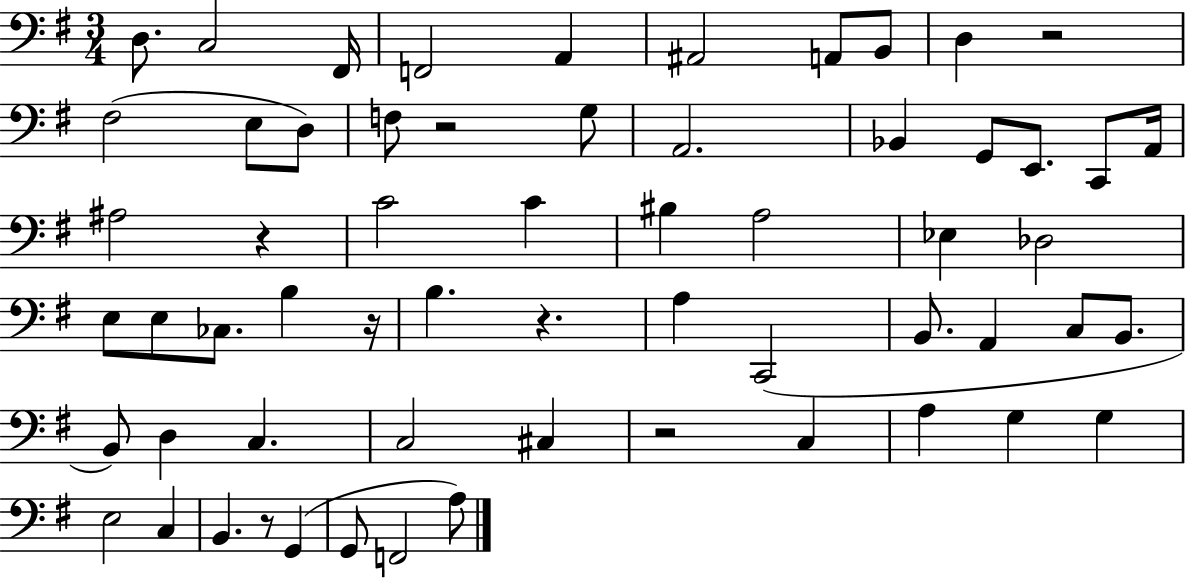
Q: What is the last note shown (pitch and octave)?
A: A3